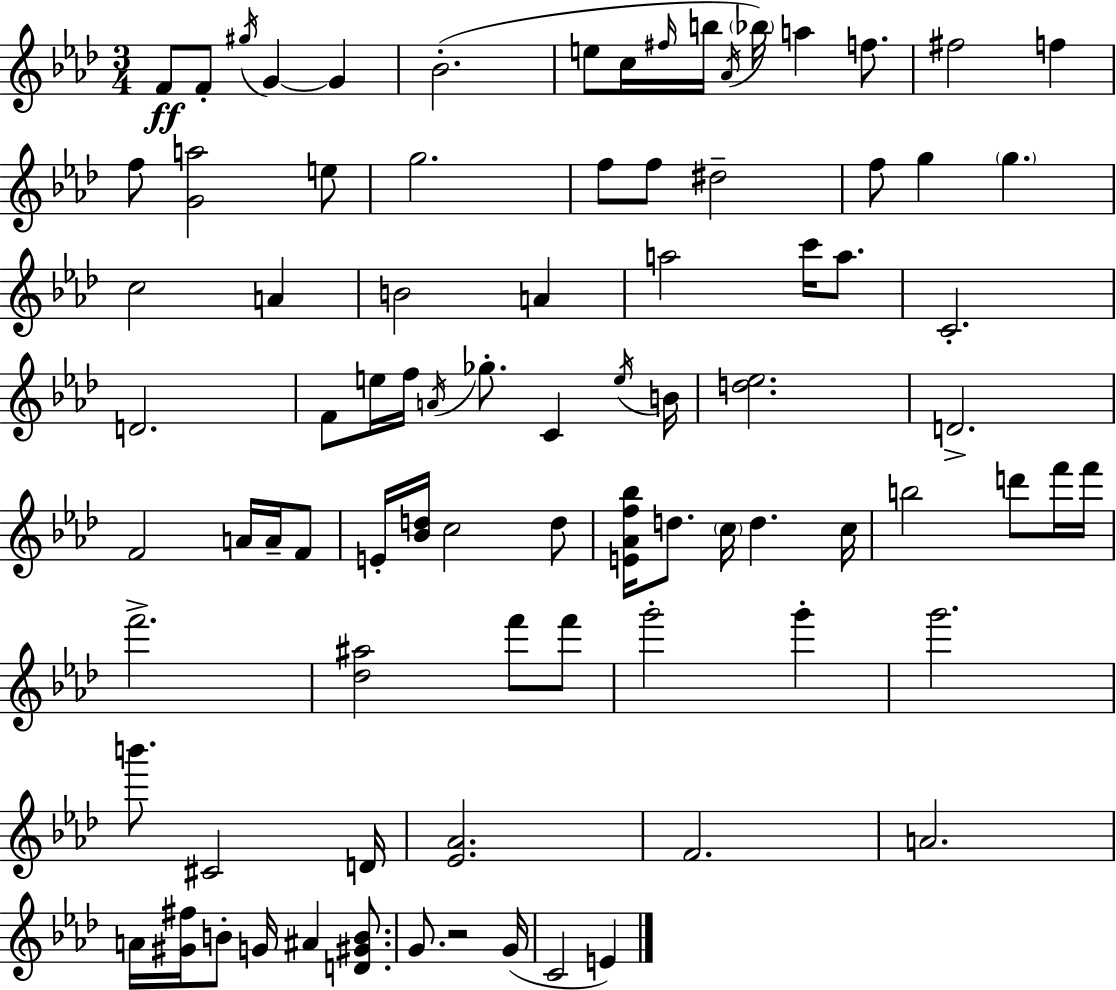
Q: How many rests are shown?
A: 1